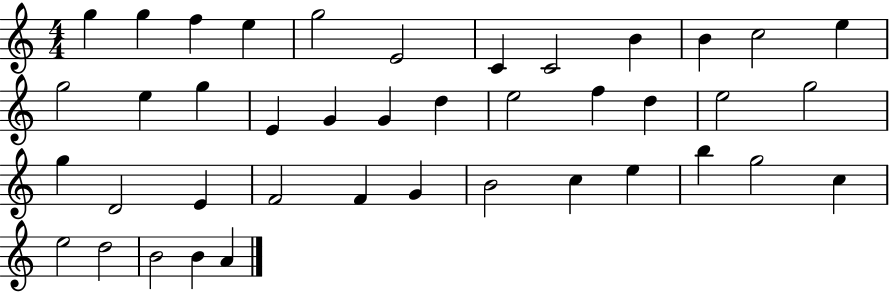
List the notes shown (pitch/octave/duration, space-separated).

G5/q G5/q F5/q E5/q G5/h E4/h C4/q C4/h B4/q B4/q C5/h E5/q G5/h E5/q G5/q E4/q G4/q G4/q D5/q E5/h F5/q D5/q E5/h G5/h G5/q D4/h E4/q F4/h F4/q G4/q B4/h C5/q E5/q B5/q G5/h C5/q E5/h D5/h B4/h B4/q A4/q